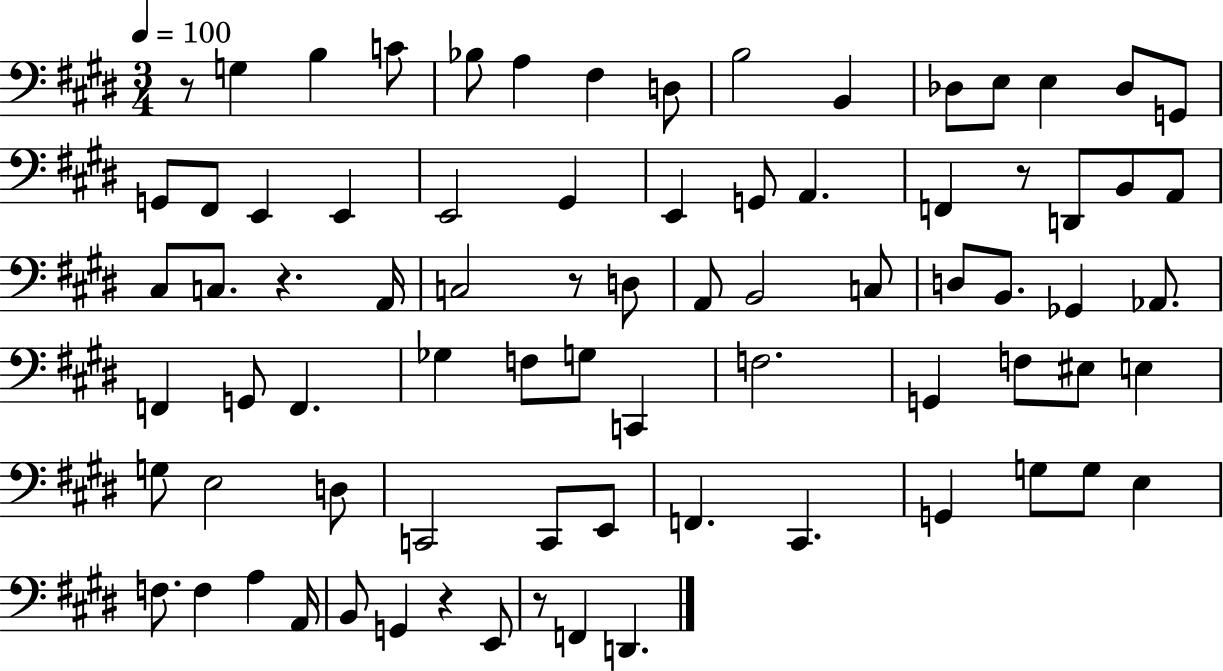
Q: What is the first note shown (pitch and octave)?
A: G3